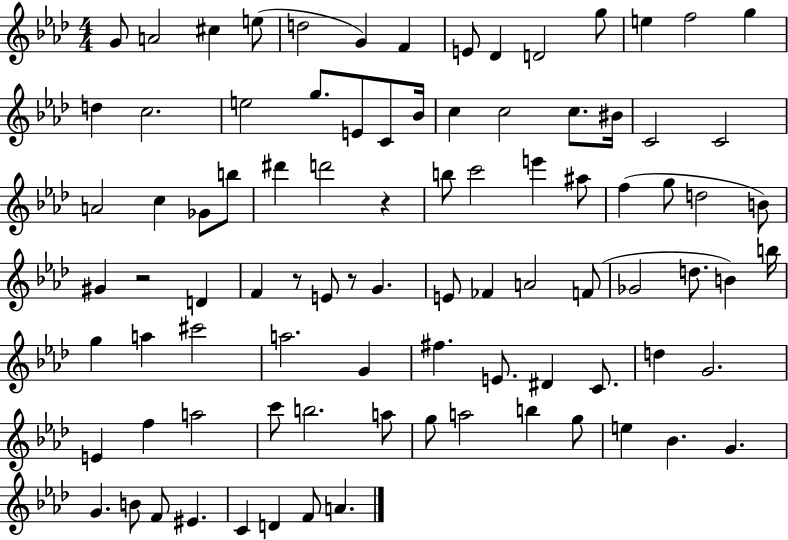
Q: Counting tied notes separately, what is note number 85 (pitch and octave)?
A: F4